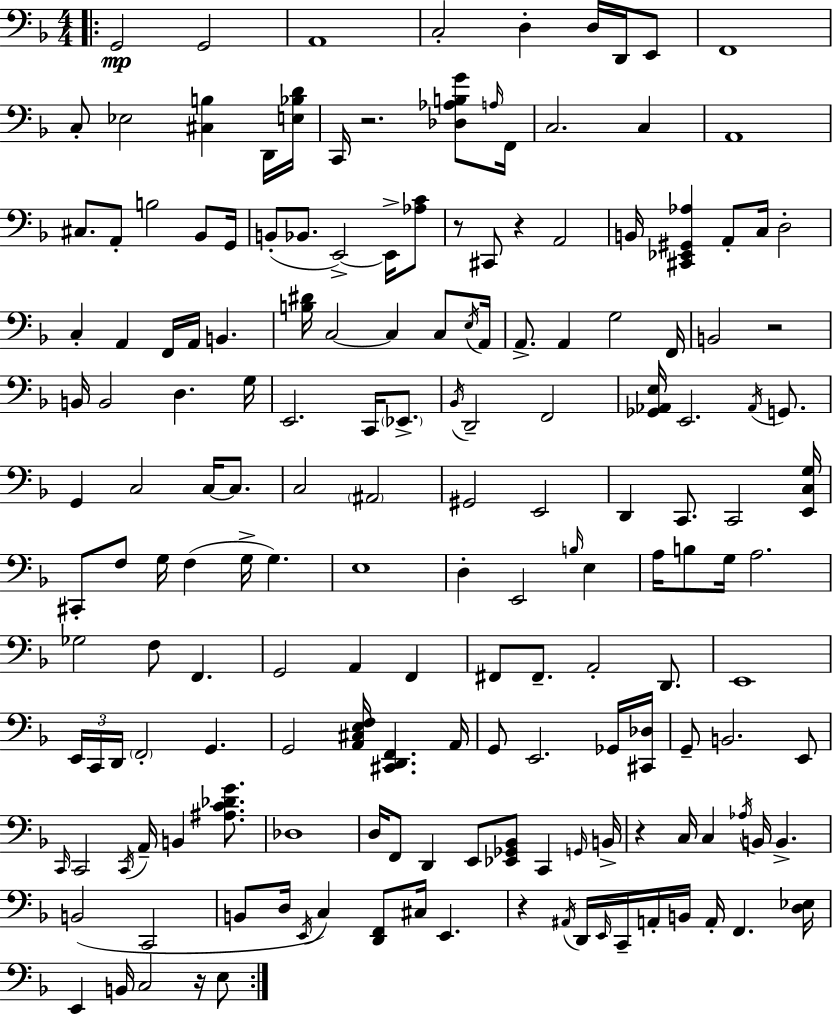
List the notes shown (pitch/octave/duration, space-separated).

G2/h G2/h A2/w C3/h D3/q D3/s D2/s E2/e F2/w C3/e Eb3/h [C#3,B3]/q D2/s [E3,Bb3,D4]/s C2/s R/h. [Db3,Ab3,B3,G4]/e {A3/s} F2/s C3/h. C3/q A2/w C#3/e. A2/e B3/h Bb2/e G2/s B2/e Bb2/e. E2/h E2/s [Ab3,C4]/e R/e C#2/e R/q A2/h B2/s [C#2,Eb2,G#2,Ab3]/q A2/e C3/s D3/h C3/q A2/q F2/s A2/s B2/q. [B3,D#4]/s C3/h C3/q C3/e {E3/s} A2/s A2/e. A2/q G3/h F2/s B2/h R/h B2/s B2/h D3/q. G3/s E2/h. C2/s Eb2/e. {Bb2/s} D2/h F2/h [Gb2,Ab2,E3]/s E2/h. {Ab2/s} G2/e. G2/q C3/h C3/s C3/e. C3/h A#2/h G#2/h E2/h D2/q C2/e. C2/h [E2,C3,G3]/s C#2/e F3/e G3/s F3/q G3/s G3/q. E3/w D3/q E2/h {B3/s} E3/q A3/s B3/e G3/s A3/h. Gb3/h F3/e F2/q. G2/h A2/q F2/q F#2/e F#2/e. A2/h D2/e. E2/w 3(E2/s C2/s D2/s) F2/h G2/q. G2/h [A2,C#3,E3,F3]/s [C#2,D2,F2]/q. A2/s G2/e E2/h. Gb2/s [C#2,Db3]/s G2/e B2/h. E2/e {C2/s} C2/h {C2/s} A2/s B2/q [A#3,C4,Db4,G4]/e. Db3/w D3/s F2/e D2/q E2/e [Eb2,Gb2,Bb2]/e C2/q {G2/s} B2/s R/q C3/s C3/q {Ab3/s} B2/s B2/q. B2/h C2/h B2/e D3/s {E2/s} C3/q [D2,F2]/e C#3/s E2/q. R/q {A#2/s} D2/s {E2/s} C2/s A2/s B2/s A2/s F2/q. [D3,Eb3]/s E2/q B2/s C3/h R/s E3/e